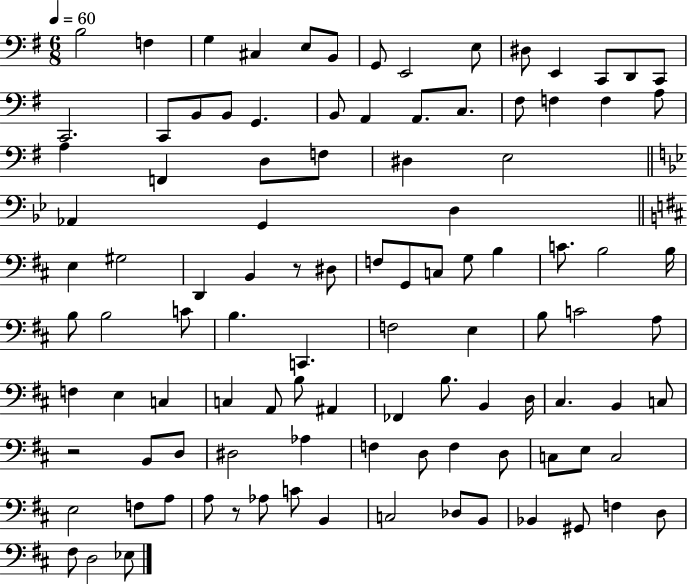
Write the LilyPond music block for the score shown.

{
  \clef bass
  \numericTimeSignature
  \time 6/8
  \key g \major
  \tempo 4 = 60
  b2 f4 | g4 cis4 e8 b,8 | g,8 e,2 e8 | dis8 e,4 c,8 d,8 c,8 | \break c,2. | c,8 b,8 b,8 g,4. | b,8 a,4 a,8. c8. | fis8 f4 f4 a8 | \break a4 f,4 d8 f8 | dis4 e2 | \bar "||" \break \key bes \major aes,4 g,4 d4 | \bar "||" \break \key d \major e4 gis2 | d,4 b,4 r8 dis8 | f8 g,8 c8 g8 b4 | c'8. b2 b16 | \break b8 b2 c'8 | b4. c,4. | f2 e4 | b8 c'2 a8 | \break f4 e4 c4 | c4 a,8 b8 ais,4 | fes,4 b8. b,4 d16 | cis4. b,4 c8 | \break r2 b,8 d8 | dis2 aes4 | f4 d8 f4 d8 | c8 e8 c2 | \break e2 f8 a8 | a8 r8 aes8 c'8 b,4 | c2 des8 b,8 | bes,4 gis,8 f4 d8 | \break fis8 d2 ees8 | \bar "|."
}